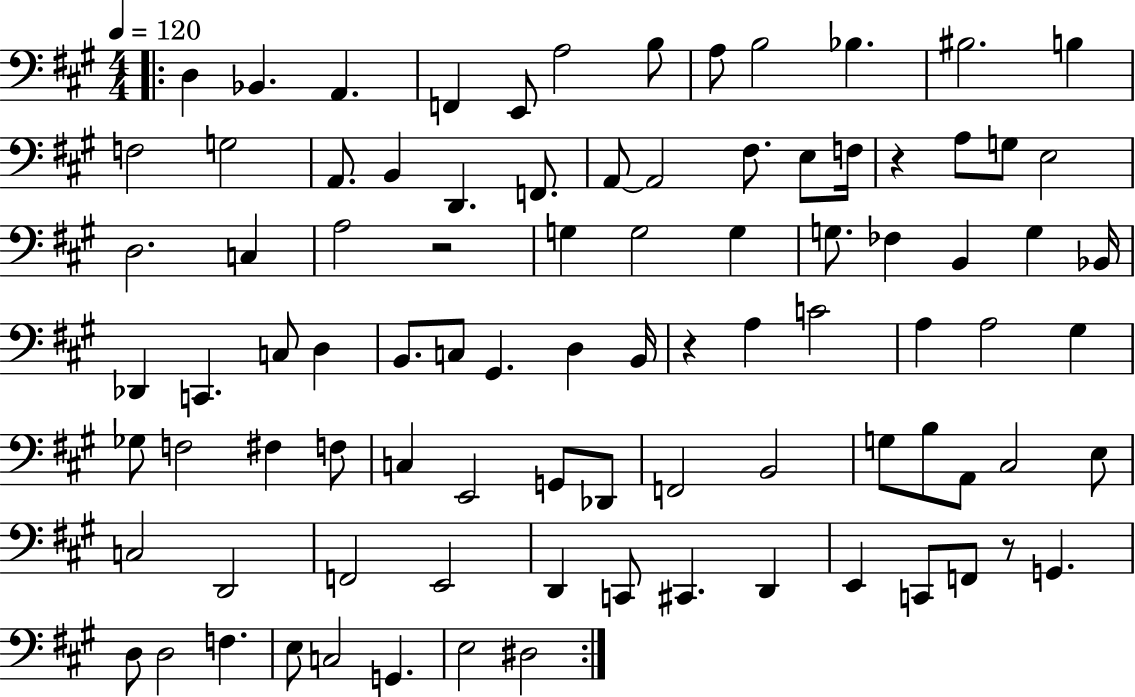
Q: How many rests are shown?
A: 4